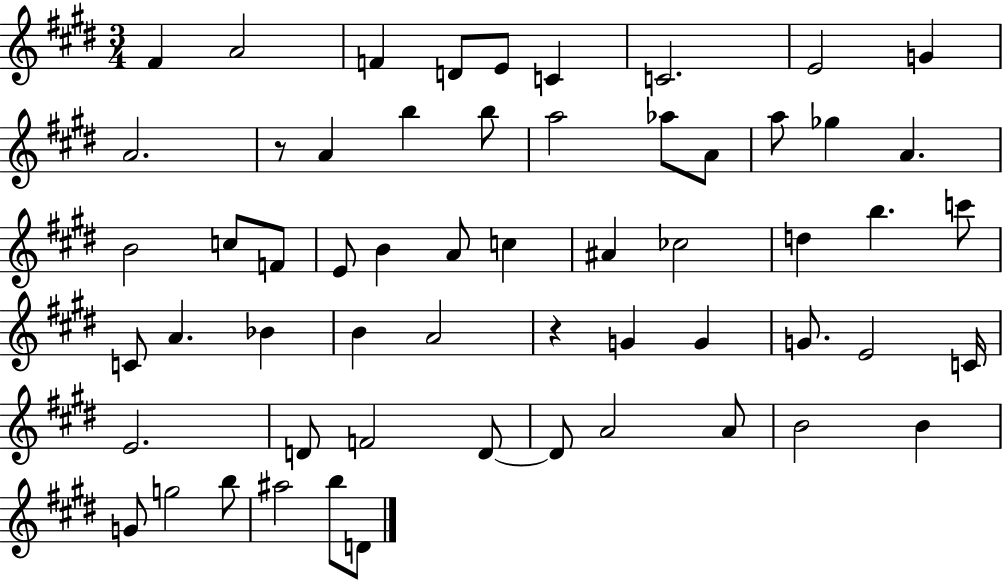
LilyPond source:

{
  \clef treble
  \numericTimeSignature
  \time 3/4
  \key e \major
  fis'4 a'2 | f'4 d'8 e'8 c'4 | c'2. | e'2 g'4 | \break a'2. | r8 a'4 b''4 b''8 | a''2 aes''8 a'8 | a''8 ges''4 a'4. | \break b'2 c''8 f'8 | e'8 b'4 a'8 c''4 | ais'4 ces''2 | d''4 b''4. c'''8 | \break c'8 a'4. bes'4 | b'4 a'2 | r4 g'4 g'4 | g'8. e'2 c'16 | \break e'2. | d'8 f'2 d'8~ | d'8 a'2 a'8 | b'2 b'4 | \break g'8 g''2 b''8 | ais''2 b''8 d'8 | \bar "|."
}